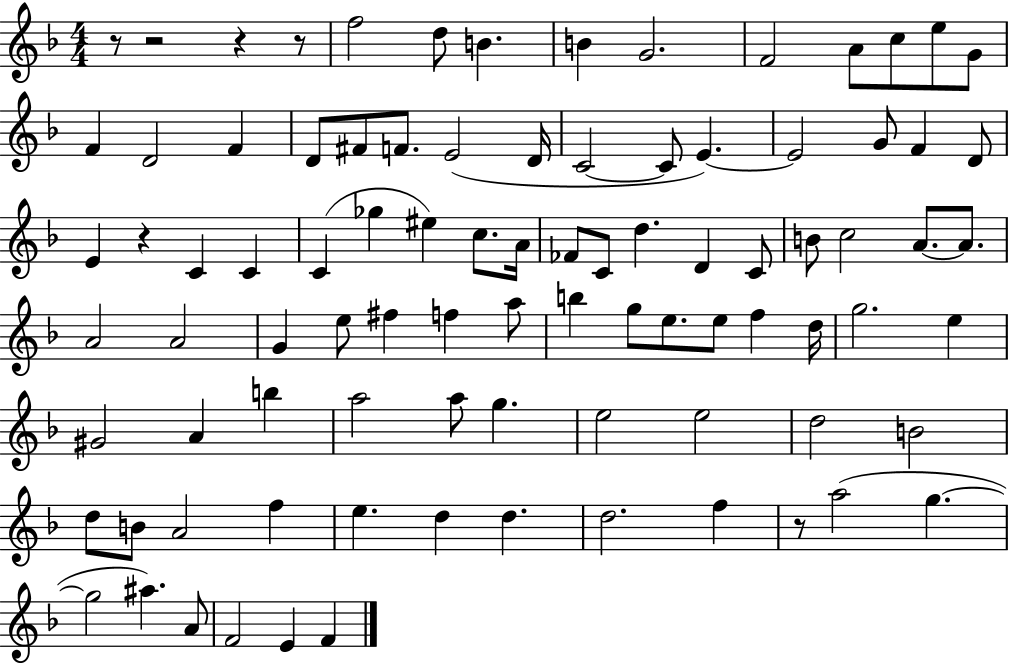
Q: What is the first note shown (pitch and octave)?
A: F5